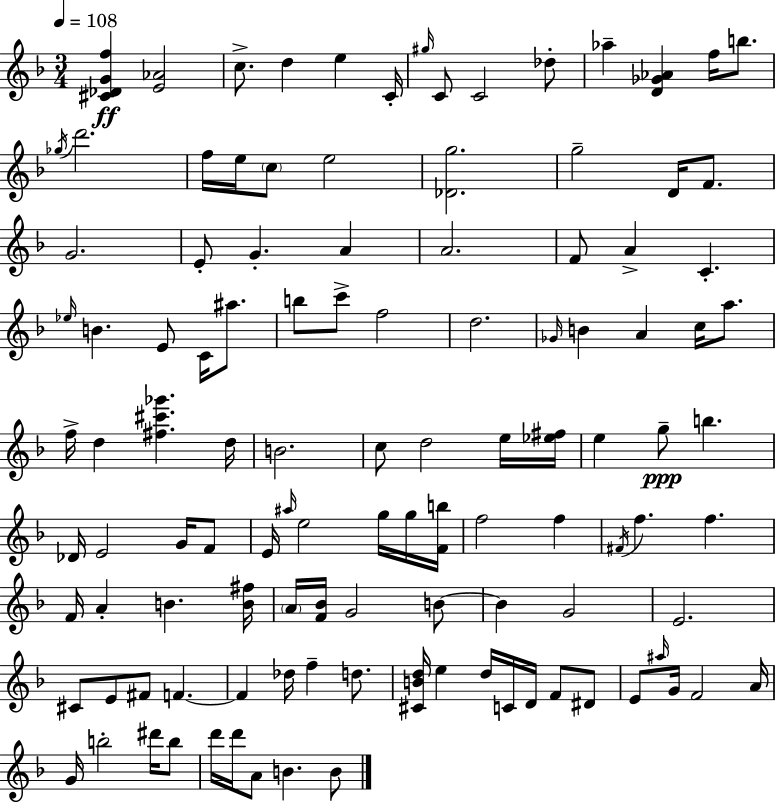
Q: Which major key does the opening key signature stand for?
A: F major